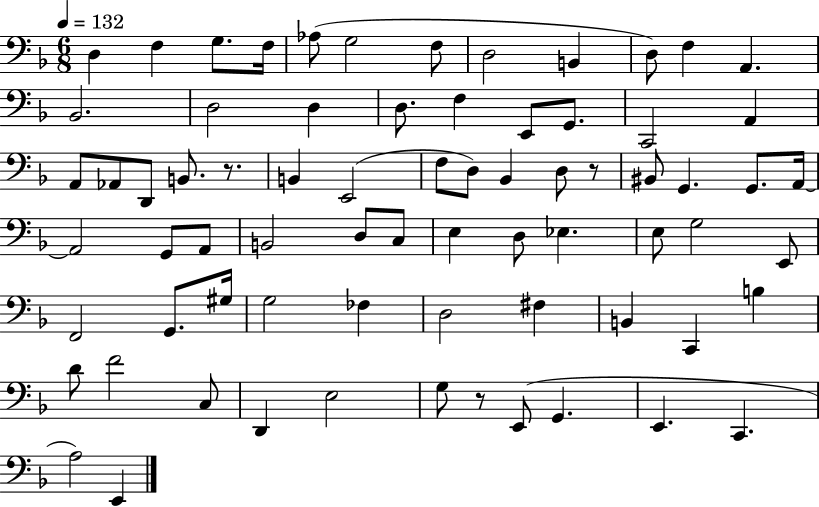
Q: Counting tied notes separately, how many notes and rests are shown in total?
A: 72